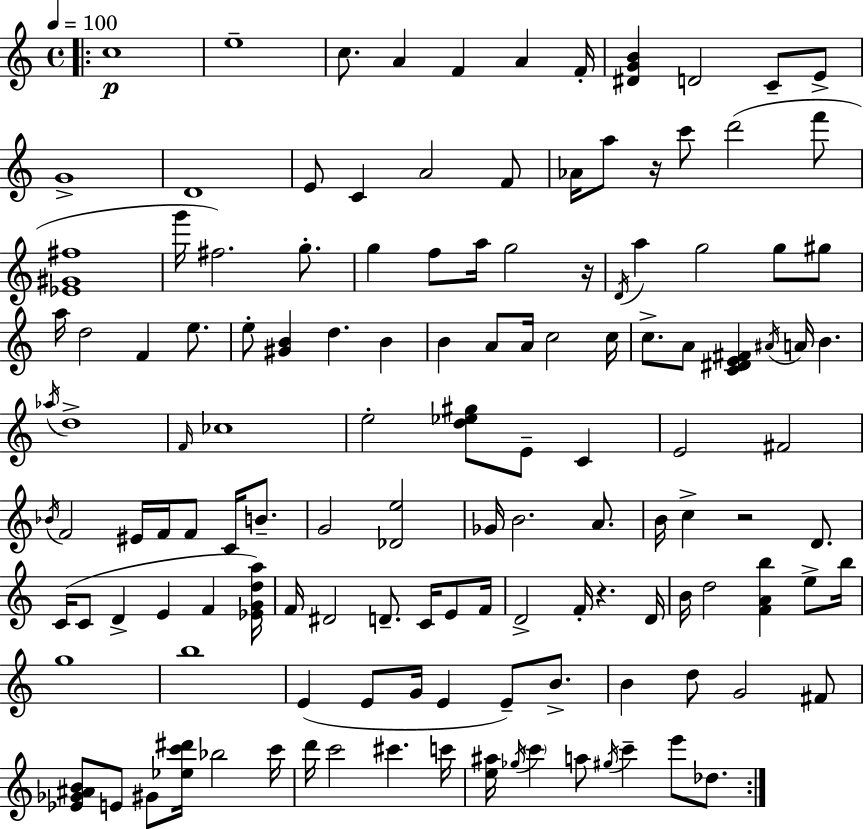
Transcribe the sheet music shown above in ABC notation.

X:1
T:
M:C
L:1/8
Q:1/4=100
K:Am
|: !p!c8 | !tenuto!e8 | c3/2 A2 F2 A2 .F/2 | [^DGB]2 =D4 !tenuto!C !accent!E |
!accent!G8 | D8 | E C2 A4 F | _A/2 =a z/2 c' (d'4 f' |
[_E^G^f]8 | g'/2 ^f6) .g3/2 | g2 f a/2 g4 z/2 | {/D/2} a2 g4 g ^g |
a/2 d4 F2 e3/2 | .e [^GB]2 d3 B2 | B2 A A/2 c4 c/2 | !accent!c3/2 A [C^DE^F]2 {/^A/2} =A/2 B3 |
{/_a/2} !accent!d8 | {F/2} _c8 | .e4 [d_e^g] !tenuto!=E C2 | E4 ^F4 |
{/_B/2} F4 ^E/2 F/2 F C/2 !tenuto!=B3/2 | G4 [_De]4 | _G/2 B6 A3/2 | B/2 !accent!c2 z4 D3/2 |
(C/2 C !accent!D2 E2 F2 [_EGda]/2) | F/2 ^D4 !tenuto!=D3/2 C/2 E F/2 | !accent!D4 .F/2 z3 D/2 | B/2 d4 [FAb]2 !accent!e b/2 |
g8 | b8 | (E2 E G/2 E2 !tenuto!E) !accent!B3/2 | B2 d G4 ^F |
[_E_G^AB] =E ^G [_ec'^d']/2 _b4 c'/2 | d'/2 c'4 ^c'3 =c'/2 | [e^a]/2 {/_g/2} c'2 =a {/^g/2} !tenuto!c'2 e' _d3/2 :|